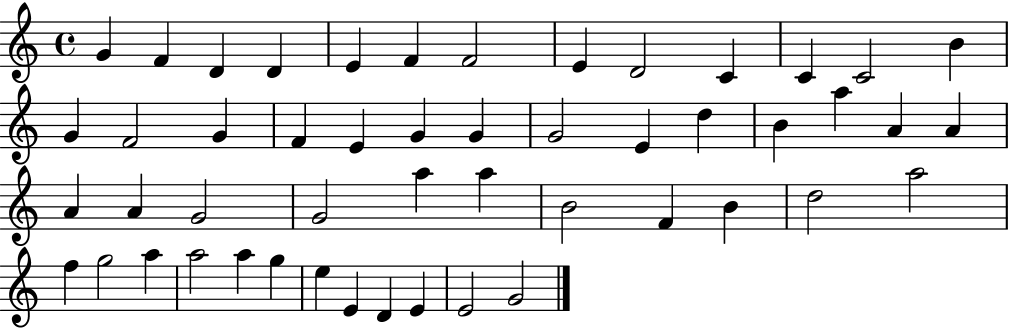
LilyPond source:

{
  \clef treble
  \time 4/4
  \defaultTimeSignature
  \key c \major
  g'4 f'4 d'4 d'4 | e'4 f'4 f'2 | e'4 d'2 c'4 | c'4 c'2 b'4 | \break g'4 f'2 g'4 | f'4 e'4 g'4 g'4 | g'2 e'4 d''4 | b'4 a''4 a'4 a'4 | \break a'4 a'4 g'2 | g'2 a''4 a''4 | b'2 f'4 b'4 | d''2 a''2 | \break f''4 g''2 a''4 | a''2 a''4 g''4 | e''4 e'4 d'4 e'4 | e'2 g'2 | \break \bar "|."
}